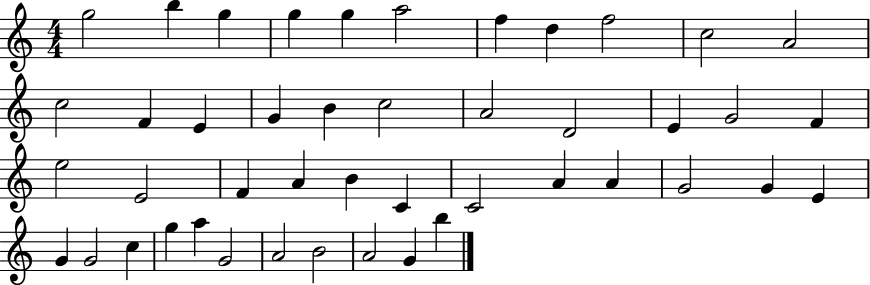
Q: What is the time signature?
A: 4/4